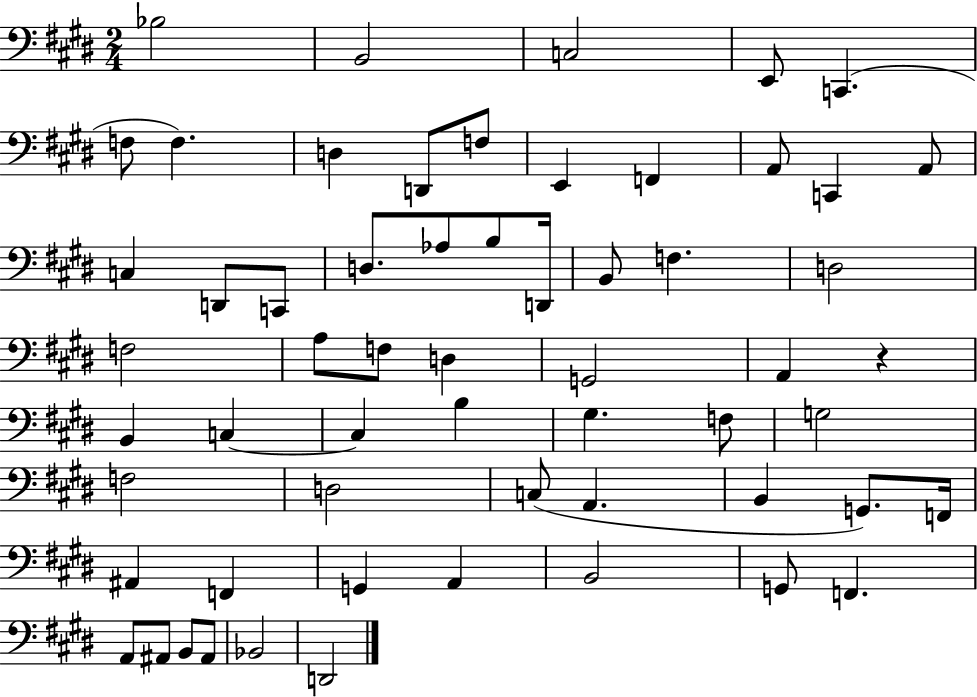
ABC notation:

X:1
T:
M:2/4
L:1/8
K:E clef=bass
_B,4 | B,,4 | =C,4 | E,, (=C,,3 |
=F, =F,3) | =D,2 =D,, =F, | E,,2 =F,,2 | A,, =C,,2 A,, |
=C,2 =D,, =C,, | =D,3/2 _A, B, =D,,/2 | B,, =F,3 | =D,4 |
=F,4 | A, =F, =D,2 | =G,,4 | A,,2 z2 |
B,,2 =C,2- | =C,2 B,2 | G,3 =F, | =G,4 |
=F,4 | =D,4 | (=C, A,,3 | B,,2 =G,,3/2) =F,,/2 |
^A,,2 =F,,2 | =G,,2 A,,2 | B,,4 | =G,, =F,,3 |
A,, ^A,, B,, ^A,, | _B,,4 | =D,,4 |]